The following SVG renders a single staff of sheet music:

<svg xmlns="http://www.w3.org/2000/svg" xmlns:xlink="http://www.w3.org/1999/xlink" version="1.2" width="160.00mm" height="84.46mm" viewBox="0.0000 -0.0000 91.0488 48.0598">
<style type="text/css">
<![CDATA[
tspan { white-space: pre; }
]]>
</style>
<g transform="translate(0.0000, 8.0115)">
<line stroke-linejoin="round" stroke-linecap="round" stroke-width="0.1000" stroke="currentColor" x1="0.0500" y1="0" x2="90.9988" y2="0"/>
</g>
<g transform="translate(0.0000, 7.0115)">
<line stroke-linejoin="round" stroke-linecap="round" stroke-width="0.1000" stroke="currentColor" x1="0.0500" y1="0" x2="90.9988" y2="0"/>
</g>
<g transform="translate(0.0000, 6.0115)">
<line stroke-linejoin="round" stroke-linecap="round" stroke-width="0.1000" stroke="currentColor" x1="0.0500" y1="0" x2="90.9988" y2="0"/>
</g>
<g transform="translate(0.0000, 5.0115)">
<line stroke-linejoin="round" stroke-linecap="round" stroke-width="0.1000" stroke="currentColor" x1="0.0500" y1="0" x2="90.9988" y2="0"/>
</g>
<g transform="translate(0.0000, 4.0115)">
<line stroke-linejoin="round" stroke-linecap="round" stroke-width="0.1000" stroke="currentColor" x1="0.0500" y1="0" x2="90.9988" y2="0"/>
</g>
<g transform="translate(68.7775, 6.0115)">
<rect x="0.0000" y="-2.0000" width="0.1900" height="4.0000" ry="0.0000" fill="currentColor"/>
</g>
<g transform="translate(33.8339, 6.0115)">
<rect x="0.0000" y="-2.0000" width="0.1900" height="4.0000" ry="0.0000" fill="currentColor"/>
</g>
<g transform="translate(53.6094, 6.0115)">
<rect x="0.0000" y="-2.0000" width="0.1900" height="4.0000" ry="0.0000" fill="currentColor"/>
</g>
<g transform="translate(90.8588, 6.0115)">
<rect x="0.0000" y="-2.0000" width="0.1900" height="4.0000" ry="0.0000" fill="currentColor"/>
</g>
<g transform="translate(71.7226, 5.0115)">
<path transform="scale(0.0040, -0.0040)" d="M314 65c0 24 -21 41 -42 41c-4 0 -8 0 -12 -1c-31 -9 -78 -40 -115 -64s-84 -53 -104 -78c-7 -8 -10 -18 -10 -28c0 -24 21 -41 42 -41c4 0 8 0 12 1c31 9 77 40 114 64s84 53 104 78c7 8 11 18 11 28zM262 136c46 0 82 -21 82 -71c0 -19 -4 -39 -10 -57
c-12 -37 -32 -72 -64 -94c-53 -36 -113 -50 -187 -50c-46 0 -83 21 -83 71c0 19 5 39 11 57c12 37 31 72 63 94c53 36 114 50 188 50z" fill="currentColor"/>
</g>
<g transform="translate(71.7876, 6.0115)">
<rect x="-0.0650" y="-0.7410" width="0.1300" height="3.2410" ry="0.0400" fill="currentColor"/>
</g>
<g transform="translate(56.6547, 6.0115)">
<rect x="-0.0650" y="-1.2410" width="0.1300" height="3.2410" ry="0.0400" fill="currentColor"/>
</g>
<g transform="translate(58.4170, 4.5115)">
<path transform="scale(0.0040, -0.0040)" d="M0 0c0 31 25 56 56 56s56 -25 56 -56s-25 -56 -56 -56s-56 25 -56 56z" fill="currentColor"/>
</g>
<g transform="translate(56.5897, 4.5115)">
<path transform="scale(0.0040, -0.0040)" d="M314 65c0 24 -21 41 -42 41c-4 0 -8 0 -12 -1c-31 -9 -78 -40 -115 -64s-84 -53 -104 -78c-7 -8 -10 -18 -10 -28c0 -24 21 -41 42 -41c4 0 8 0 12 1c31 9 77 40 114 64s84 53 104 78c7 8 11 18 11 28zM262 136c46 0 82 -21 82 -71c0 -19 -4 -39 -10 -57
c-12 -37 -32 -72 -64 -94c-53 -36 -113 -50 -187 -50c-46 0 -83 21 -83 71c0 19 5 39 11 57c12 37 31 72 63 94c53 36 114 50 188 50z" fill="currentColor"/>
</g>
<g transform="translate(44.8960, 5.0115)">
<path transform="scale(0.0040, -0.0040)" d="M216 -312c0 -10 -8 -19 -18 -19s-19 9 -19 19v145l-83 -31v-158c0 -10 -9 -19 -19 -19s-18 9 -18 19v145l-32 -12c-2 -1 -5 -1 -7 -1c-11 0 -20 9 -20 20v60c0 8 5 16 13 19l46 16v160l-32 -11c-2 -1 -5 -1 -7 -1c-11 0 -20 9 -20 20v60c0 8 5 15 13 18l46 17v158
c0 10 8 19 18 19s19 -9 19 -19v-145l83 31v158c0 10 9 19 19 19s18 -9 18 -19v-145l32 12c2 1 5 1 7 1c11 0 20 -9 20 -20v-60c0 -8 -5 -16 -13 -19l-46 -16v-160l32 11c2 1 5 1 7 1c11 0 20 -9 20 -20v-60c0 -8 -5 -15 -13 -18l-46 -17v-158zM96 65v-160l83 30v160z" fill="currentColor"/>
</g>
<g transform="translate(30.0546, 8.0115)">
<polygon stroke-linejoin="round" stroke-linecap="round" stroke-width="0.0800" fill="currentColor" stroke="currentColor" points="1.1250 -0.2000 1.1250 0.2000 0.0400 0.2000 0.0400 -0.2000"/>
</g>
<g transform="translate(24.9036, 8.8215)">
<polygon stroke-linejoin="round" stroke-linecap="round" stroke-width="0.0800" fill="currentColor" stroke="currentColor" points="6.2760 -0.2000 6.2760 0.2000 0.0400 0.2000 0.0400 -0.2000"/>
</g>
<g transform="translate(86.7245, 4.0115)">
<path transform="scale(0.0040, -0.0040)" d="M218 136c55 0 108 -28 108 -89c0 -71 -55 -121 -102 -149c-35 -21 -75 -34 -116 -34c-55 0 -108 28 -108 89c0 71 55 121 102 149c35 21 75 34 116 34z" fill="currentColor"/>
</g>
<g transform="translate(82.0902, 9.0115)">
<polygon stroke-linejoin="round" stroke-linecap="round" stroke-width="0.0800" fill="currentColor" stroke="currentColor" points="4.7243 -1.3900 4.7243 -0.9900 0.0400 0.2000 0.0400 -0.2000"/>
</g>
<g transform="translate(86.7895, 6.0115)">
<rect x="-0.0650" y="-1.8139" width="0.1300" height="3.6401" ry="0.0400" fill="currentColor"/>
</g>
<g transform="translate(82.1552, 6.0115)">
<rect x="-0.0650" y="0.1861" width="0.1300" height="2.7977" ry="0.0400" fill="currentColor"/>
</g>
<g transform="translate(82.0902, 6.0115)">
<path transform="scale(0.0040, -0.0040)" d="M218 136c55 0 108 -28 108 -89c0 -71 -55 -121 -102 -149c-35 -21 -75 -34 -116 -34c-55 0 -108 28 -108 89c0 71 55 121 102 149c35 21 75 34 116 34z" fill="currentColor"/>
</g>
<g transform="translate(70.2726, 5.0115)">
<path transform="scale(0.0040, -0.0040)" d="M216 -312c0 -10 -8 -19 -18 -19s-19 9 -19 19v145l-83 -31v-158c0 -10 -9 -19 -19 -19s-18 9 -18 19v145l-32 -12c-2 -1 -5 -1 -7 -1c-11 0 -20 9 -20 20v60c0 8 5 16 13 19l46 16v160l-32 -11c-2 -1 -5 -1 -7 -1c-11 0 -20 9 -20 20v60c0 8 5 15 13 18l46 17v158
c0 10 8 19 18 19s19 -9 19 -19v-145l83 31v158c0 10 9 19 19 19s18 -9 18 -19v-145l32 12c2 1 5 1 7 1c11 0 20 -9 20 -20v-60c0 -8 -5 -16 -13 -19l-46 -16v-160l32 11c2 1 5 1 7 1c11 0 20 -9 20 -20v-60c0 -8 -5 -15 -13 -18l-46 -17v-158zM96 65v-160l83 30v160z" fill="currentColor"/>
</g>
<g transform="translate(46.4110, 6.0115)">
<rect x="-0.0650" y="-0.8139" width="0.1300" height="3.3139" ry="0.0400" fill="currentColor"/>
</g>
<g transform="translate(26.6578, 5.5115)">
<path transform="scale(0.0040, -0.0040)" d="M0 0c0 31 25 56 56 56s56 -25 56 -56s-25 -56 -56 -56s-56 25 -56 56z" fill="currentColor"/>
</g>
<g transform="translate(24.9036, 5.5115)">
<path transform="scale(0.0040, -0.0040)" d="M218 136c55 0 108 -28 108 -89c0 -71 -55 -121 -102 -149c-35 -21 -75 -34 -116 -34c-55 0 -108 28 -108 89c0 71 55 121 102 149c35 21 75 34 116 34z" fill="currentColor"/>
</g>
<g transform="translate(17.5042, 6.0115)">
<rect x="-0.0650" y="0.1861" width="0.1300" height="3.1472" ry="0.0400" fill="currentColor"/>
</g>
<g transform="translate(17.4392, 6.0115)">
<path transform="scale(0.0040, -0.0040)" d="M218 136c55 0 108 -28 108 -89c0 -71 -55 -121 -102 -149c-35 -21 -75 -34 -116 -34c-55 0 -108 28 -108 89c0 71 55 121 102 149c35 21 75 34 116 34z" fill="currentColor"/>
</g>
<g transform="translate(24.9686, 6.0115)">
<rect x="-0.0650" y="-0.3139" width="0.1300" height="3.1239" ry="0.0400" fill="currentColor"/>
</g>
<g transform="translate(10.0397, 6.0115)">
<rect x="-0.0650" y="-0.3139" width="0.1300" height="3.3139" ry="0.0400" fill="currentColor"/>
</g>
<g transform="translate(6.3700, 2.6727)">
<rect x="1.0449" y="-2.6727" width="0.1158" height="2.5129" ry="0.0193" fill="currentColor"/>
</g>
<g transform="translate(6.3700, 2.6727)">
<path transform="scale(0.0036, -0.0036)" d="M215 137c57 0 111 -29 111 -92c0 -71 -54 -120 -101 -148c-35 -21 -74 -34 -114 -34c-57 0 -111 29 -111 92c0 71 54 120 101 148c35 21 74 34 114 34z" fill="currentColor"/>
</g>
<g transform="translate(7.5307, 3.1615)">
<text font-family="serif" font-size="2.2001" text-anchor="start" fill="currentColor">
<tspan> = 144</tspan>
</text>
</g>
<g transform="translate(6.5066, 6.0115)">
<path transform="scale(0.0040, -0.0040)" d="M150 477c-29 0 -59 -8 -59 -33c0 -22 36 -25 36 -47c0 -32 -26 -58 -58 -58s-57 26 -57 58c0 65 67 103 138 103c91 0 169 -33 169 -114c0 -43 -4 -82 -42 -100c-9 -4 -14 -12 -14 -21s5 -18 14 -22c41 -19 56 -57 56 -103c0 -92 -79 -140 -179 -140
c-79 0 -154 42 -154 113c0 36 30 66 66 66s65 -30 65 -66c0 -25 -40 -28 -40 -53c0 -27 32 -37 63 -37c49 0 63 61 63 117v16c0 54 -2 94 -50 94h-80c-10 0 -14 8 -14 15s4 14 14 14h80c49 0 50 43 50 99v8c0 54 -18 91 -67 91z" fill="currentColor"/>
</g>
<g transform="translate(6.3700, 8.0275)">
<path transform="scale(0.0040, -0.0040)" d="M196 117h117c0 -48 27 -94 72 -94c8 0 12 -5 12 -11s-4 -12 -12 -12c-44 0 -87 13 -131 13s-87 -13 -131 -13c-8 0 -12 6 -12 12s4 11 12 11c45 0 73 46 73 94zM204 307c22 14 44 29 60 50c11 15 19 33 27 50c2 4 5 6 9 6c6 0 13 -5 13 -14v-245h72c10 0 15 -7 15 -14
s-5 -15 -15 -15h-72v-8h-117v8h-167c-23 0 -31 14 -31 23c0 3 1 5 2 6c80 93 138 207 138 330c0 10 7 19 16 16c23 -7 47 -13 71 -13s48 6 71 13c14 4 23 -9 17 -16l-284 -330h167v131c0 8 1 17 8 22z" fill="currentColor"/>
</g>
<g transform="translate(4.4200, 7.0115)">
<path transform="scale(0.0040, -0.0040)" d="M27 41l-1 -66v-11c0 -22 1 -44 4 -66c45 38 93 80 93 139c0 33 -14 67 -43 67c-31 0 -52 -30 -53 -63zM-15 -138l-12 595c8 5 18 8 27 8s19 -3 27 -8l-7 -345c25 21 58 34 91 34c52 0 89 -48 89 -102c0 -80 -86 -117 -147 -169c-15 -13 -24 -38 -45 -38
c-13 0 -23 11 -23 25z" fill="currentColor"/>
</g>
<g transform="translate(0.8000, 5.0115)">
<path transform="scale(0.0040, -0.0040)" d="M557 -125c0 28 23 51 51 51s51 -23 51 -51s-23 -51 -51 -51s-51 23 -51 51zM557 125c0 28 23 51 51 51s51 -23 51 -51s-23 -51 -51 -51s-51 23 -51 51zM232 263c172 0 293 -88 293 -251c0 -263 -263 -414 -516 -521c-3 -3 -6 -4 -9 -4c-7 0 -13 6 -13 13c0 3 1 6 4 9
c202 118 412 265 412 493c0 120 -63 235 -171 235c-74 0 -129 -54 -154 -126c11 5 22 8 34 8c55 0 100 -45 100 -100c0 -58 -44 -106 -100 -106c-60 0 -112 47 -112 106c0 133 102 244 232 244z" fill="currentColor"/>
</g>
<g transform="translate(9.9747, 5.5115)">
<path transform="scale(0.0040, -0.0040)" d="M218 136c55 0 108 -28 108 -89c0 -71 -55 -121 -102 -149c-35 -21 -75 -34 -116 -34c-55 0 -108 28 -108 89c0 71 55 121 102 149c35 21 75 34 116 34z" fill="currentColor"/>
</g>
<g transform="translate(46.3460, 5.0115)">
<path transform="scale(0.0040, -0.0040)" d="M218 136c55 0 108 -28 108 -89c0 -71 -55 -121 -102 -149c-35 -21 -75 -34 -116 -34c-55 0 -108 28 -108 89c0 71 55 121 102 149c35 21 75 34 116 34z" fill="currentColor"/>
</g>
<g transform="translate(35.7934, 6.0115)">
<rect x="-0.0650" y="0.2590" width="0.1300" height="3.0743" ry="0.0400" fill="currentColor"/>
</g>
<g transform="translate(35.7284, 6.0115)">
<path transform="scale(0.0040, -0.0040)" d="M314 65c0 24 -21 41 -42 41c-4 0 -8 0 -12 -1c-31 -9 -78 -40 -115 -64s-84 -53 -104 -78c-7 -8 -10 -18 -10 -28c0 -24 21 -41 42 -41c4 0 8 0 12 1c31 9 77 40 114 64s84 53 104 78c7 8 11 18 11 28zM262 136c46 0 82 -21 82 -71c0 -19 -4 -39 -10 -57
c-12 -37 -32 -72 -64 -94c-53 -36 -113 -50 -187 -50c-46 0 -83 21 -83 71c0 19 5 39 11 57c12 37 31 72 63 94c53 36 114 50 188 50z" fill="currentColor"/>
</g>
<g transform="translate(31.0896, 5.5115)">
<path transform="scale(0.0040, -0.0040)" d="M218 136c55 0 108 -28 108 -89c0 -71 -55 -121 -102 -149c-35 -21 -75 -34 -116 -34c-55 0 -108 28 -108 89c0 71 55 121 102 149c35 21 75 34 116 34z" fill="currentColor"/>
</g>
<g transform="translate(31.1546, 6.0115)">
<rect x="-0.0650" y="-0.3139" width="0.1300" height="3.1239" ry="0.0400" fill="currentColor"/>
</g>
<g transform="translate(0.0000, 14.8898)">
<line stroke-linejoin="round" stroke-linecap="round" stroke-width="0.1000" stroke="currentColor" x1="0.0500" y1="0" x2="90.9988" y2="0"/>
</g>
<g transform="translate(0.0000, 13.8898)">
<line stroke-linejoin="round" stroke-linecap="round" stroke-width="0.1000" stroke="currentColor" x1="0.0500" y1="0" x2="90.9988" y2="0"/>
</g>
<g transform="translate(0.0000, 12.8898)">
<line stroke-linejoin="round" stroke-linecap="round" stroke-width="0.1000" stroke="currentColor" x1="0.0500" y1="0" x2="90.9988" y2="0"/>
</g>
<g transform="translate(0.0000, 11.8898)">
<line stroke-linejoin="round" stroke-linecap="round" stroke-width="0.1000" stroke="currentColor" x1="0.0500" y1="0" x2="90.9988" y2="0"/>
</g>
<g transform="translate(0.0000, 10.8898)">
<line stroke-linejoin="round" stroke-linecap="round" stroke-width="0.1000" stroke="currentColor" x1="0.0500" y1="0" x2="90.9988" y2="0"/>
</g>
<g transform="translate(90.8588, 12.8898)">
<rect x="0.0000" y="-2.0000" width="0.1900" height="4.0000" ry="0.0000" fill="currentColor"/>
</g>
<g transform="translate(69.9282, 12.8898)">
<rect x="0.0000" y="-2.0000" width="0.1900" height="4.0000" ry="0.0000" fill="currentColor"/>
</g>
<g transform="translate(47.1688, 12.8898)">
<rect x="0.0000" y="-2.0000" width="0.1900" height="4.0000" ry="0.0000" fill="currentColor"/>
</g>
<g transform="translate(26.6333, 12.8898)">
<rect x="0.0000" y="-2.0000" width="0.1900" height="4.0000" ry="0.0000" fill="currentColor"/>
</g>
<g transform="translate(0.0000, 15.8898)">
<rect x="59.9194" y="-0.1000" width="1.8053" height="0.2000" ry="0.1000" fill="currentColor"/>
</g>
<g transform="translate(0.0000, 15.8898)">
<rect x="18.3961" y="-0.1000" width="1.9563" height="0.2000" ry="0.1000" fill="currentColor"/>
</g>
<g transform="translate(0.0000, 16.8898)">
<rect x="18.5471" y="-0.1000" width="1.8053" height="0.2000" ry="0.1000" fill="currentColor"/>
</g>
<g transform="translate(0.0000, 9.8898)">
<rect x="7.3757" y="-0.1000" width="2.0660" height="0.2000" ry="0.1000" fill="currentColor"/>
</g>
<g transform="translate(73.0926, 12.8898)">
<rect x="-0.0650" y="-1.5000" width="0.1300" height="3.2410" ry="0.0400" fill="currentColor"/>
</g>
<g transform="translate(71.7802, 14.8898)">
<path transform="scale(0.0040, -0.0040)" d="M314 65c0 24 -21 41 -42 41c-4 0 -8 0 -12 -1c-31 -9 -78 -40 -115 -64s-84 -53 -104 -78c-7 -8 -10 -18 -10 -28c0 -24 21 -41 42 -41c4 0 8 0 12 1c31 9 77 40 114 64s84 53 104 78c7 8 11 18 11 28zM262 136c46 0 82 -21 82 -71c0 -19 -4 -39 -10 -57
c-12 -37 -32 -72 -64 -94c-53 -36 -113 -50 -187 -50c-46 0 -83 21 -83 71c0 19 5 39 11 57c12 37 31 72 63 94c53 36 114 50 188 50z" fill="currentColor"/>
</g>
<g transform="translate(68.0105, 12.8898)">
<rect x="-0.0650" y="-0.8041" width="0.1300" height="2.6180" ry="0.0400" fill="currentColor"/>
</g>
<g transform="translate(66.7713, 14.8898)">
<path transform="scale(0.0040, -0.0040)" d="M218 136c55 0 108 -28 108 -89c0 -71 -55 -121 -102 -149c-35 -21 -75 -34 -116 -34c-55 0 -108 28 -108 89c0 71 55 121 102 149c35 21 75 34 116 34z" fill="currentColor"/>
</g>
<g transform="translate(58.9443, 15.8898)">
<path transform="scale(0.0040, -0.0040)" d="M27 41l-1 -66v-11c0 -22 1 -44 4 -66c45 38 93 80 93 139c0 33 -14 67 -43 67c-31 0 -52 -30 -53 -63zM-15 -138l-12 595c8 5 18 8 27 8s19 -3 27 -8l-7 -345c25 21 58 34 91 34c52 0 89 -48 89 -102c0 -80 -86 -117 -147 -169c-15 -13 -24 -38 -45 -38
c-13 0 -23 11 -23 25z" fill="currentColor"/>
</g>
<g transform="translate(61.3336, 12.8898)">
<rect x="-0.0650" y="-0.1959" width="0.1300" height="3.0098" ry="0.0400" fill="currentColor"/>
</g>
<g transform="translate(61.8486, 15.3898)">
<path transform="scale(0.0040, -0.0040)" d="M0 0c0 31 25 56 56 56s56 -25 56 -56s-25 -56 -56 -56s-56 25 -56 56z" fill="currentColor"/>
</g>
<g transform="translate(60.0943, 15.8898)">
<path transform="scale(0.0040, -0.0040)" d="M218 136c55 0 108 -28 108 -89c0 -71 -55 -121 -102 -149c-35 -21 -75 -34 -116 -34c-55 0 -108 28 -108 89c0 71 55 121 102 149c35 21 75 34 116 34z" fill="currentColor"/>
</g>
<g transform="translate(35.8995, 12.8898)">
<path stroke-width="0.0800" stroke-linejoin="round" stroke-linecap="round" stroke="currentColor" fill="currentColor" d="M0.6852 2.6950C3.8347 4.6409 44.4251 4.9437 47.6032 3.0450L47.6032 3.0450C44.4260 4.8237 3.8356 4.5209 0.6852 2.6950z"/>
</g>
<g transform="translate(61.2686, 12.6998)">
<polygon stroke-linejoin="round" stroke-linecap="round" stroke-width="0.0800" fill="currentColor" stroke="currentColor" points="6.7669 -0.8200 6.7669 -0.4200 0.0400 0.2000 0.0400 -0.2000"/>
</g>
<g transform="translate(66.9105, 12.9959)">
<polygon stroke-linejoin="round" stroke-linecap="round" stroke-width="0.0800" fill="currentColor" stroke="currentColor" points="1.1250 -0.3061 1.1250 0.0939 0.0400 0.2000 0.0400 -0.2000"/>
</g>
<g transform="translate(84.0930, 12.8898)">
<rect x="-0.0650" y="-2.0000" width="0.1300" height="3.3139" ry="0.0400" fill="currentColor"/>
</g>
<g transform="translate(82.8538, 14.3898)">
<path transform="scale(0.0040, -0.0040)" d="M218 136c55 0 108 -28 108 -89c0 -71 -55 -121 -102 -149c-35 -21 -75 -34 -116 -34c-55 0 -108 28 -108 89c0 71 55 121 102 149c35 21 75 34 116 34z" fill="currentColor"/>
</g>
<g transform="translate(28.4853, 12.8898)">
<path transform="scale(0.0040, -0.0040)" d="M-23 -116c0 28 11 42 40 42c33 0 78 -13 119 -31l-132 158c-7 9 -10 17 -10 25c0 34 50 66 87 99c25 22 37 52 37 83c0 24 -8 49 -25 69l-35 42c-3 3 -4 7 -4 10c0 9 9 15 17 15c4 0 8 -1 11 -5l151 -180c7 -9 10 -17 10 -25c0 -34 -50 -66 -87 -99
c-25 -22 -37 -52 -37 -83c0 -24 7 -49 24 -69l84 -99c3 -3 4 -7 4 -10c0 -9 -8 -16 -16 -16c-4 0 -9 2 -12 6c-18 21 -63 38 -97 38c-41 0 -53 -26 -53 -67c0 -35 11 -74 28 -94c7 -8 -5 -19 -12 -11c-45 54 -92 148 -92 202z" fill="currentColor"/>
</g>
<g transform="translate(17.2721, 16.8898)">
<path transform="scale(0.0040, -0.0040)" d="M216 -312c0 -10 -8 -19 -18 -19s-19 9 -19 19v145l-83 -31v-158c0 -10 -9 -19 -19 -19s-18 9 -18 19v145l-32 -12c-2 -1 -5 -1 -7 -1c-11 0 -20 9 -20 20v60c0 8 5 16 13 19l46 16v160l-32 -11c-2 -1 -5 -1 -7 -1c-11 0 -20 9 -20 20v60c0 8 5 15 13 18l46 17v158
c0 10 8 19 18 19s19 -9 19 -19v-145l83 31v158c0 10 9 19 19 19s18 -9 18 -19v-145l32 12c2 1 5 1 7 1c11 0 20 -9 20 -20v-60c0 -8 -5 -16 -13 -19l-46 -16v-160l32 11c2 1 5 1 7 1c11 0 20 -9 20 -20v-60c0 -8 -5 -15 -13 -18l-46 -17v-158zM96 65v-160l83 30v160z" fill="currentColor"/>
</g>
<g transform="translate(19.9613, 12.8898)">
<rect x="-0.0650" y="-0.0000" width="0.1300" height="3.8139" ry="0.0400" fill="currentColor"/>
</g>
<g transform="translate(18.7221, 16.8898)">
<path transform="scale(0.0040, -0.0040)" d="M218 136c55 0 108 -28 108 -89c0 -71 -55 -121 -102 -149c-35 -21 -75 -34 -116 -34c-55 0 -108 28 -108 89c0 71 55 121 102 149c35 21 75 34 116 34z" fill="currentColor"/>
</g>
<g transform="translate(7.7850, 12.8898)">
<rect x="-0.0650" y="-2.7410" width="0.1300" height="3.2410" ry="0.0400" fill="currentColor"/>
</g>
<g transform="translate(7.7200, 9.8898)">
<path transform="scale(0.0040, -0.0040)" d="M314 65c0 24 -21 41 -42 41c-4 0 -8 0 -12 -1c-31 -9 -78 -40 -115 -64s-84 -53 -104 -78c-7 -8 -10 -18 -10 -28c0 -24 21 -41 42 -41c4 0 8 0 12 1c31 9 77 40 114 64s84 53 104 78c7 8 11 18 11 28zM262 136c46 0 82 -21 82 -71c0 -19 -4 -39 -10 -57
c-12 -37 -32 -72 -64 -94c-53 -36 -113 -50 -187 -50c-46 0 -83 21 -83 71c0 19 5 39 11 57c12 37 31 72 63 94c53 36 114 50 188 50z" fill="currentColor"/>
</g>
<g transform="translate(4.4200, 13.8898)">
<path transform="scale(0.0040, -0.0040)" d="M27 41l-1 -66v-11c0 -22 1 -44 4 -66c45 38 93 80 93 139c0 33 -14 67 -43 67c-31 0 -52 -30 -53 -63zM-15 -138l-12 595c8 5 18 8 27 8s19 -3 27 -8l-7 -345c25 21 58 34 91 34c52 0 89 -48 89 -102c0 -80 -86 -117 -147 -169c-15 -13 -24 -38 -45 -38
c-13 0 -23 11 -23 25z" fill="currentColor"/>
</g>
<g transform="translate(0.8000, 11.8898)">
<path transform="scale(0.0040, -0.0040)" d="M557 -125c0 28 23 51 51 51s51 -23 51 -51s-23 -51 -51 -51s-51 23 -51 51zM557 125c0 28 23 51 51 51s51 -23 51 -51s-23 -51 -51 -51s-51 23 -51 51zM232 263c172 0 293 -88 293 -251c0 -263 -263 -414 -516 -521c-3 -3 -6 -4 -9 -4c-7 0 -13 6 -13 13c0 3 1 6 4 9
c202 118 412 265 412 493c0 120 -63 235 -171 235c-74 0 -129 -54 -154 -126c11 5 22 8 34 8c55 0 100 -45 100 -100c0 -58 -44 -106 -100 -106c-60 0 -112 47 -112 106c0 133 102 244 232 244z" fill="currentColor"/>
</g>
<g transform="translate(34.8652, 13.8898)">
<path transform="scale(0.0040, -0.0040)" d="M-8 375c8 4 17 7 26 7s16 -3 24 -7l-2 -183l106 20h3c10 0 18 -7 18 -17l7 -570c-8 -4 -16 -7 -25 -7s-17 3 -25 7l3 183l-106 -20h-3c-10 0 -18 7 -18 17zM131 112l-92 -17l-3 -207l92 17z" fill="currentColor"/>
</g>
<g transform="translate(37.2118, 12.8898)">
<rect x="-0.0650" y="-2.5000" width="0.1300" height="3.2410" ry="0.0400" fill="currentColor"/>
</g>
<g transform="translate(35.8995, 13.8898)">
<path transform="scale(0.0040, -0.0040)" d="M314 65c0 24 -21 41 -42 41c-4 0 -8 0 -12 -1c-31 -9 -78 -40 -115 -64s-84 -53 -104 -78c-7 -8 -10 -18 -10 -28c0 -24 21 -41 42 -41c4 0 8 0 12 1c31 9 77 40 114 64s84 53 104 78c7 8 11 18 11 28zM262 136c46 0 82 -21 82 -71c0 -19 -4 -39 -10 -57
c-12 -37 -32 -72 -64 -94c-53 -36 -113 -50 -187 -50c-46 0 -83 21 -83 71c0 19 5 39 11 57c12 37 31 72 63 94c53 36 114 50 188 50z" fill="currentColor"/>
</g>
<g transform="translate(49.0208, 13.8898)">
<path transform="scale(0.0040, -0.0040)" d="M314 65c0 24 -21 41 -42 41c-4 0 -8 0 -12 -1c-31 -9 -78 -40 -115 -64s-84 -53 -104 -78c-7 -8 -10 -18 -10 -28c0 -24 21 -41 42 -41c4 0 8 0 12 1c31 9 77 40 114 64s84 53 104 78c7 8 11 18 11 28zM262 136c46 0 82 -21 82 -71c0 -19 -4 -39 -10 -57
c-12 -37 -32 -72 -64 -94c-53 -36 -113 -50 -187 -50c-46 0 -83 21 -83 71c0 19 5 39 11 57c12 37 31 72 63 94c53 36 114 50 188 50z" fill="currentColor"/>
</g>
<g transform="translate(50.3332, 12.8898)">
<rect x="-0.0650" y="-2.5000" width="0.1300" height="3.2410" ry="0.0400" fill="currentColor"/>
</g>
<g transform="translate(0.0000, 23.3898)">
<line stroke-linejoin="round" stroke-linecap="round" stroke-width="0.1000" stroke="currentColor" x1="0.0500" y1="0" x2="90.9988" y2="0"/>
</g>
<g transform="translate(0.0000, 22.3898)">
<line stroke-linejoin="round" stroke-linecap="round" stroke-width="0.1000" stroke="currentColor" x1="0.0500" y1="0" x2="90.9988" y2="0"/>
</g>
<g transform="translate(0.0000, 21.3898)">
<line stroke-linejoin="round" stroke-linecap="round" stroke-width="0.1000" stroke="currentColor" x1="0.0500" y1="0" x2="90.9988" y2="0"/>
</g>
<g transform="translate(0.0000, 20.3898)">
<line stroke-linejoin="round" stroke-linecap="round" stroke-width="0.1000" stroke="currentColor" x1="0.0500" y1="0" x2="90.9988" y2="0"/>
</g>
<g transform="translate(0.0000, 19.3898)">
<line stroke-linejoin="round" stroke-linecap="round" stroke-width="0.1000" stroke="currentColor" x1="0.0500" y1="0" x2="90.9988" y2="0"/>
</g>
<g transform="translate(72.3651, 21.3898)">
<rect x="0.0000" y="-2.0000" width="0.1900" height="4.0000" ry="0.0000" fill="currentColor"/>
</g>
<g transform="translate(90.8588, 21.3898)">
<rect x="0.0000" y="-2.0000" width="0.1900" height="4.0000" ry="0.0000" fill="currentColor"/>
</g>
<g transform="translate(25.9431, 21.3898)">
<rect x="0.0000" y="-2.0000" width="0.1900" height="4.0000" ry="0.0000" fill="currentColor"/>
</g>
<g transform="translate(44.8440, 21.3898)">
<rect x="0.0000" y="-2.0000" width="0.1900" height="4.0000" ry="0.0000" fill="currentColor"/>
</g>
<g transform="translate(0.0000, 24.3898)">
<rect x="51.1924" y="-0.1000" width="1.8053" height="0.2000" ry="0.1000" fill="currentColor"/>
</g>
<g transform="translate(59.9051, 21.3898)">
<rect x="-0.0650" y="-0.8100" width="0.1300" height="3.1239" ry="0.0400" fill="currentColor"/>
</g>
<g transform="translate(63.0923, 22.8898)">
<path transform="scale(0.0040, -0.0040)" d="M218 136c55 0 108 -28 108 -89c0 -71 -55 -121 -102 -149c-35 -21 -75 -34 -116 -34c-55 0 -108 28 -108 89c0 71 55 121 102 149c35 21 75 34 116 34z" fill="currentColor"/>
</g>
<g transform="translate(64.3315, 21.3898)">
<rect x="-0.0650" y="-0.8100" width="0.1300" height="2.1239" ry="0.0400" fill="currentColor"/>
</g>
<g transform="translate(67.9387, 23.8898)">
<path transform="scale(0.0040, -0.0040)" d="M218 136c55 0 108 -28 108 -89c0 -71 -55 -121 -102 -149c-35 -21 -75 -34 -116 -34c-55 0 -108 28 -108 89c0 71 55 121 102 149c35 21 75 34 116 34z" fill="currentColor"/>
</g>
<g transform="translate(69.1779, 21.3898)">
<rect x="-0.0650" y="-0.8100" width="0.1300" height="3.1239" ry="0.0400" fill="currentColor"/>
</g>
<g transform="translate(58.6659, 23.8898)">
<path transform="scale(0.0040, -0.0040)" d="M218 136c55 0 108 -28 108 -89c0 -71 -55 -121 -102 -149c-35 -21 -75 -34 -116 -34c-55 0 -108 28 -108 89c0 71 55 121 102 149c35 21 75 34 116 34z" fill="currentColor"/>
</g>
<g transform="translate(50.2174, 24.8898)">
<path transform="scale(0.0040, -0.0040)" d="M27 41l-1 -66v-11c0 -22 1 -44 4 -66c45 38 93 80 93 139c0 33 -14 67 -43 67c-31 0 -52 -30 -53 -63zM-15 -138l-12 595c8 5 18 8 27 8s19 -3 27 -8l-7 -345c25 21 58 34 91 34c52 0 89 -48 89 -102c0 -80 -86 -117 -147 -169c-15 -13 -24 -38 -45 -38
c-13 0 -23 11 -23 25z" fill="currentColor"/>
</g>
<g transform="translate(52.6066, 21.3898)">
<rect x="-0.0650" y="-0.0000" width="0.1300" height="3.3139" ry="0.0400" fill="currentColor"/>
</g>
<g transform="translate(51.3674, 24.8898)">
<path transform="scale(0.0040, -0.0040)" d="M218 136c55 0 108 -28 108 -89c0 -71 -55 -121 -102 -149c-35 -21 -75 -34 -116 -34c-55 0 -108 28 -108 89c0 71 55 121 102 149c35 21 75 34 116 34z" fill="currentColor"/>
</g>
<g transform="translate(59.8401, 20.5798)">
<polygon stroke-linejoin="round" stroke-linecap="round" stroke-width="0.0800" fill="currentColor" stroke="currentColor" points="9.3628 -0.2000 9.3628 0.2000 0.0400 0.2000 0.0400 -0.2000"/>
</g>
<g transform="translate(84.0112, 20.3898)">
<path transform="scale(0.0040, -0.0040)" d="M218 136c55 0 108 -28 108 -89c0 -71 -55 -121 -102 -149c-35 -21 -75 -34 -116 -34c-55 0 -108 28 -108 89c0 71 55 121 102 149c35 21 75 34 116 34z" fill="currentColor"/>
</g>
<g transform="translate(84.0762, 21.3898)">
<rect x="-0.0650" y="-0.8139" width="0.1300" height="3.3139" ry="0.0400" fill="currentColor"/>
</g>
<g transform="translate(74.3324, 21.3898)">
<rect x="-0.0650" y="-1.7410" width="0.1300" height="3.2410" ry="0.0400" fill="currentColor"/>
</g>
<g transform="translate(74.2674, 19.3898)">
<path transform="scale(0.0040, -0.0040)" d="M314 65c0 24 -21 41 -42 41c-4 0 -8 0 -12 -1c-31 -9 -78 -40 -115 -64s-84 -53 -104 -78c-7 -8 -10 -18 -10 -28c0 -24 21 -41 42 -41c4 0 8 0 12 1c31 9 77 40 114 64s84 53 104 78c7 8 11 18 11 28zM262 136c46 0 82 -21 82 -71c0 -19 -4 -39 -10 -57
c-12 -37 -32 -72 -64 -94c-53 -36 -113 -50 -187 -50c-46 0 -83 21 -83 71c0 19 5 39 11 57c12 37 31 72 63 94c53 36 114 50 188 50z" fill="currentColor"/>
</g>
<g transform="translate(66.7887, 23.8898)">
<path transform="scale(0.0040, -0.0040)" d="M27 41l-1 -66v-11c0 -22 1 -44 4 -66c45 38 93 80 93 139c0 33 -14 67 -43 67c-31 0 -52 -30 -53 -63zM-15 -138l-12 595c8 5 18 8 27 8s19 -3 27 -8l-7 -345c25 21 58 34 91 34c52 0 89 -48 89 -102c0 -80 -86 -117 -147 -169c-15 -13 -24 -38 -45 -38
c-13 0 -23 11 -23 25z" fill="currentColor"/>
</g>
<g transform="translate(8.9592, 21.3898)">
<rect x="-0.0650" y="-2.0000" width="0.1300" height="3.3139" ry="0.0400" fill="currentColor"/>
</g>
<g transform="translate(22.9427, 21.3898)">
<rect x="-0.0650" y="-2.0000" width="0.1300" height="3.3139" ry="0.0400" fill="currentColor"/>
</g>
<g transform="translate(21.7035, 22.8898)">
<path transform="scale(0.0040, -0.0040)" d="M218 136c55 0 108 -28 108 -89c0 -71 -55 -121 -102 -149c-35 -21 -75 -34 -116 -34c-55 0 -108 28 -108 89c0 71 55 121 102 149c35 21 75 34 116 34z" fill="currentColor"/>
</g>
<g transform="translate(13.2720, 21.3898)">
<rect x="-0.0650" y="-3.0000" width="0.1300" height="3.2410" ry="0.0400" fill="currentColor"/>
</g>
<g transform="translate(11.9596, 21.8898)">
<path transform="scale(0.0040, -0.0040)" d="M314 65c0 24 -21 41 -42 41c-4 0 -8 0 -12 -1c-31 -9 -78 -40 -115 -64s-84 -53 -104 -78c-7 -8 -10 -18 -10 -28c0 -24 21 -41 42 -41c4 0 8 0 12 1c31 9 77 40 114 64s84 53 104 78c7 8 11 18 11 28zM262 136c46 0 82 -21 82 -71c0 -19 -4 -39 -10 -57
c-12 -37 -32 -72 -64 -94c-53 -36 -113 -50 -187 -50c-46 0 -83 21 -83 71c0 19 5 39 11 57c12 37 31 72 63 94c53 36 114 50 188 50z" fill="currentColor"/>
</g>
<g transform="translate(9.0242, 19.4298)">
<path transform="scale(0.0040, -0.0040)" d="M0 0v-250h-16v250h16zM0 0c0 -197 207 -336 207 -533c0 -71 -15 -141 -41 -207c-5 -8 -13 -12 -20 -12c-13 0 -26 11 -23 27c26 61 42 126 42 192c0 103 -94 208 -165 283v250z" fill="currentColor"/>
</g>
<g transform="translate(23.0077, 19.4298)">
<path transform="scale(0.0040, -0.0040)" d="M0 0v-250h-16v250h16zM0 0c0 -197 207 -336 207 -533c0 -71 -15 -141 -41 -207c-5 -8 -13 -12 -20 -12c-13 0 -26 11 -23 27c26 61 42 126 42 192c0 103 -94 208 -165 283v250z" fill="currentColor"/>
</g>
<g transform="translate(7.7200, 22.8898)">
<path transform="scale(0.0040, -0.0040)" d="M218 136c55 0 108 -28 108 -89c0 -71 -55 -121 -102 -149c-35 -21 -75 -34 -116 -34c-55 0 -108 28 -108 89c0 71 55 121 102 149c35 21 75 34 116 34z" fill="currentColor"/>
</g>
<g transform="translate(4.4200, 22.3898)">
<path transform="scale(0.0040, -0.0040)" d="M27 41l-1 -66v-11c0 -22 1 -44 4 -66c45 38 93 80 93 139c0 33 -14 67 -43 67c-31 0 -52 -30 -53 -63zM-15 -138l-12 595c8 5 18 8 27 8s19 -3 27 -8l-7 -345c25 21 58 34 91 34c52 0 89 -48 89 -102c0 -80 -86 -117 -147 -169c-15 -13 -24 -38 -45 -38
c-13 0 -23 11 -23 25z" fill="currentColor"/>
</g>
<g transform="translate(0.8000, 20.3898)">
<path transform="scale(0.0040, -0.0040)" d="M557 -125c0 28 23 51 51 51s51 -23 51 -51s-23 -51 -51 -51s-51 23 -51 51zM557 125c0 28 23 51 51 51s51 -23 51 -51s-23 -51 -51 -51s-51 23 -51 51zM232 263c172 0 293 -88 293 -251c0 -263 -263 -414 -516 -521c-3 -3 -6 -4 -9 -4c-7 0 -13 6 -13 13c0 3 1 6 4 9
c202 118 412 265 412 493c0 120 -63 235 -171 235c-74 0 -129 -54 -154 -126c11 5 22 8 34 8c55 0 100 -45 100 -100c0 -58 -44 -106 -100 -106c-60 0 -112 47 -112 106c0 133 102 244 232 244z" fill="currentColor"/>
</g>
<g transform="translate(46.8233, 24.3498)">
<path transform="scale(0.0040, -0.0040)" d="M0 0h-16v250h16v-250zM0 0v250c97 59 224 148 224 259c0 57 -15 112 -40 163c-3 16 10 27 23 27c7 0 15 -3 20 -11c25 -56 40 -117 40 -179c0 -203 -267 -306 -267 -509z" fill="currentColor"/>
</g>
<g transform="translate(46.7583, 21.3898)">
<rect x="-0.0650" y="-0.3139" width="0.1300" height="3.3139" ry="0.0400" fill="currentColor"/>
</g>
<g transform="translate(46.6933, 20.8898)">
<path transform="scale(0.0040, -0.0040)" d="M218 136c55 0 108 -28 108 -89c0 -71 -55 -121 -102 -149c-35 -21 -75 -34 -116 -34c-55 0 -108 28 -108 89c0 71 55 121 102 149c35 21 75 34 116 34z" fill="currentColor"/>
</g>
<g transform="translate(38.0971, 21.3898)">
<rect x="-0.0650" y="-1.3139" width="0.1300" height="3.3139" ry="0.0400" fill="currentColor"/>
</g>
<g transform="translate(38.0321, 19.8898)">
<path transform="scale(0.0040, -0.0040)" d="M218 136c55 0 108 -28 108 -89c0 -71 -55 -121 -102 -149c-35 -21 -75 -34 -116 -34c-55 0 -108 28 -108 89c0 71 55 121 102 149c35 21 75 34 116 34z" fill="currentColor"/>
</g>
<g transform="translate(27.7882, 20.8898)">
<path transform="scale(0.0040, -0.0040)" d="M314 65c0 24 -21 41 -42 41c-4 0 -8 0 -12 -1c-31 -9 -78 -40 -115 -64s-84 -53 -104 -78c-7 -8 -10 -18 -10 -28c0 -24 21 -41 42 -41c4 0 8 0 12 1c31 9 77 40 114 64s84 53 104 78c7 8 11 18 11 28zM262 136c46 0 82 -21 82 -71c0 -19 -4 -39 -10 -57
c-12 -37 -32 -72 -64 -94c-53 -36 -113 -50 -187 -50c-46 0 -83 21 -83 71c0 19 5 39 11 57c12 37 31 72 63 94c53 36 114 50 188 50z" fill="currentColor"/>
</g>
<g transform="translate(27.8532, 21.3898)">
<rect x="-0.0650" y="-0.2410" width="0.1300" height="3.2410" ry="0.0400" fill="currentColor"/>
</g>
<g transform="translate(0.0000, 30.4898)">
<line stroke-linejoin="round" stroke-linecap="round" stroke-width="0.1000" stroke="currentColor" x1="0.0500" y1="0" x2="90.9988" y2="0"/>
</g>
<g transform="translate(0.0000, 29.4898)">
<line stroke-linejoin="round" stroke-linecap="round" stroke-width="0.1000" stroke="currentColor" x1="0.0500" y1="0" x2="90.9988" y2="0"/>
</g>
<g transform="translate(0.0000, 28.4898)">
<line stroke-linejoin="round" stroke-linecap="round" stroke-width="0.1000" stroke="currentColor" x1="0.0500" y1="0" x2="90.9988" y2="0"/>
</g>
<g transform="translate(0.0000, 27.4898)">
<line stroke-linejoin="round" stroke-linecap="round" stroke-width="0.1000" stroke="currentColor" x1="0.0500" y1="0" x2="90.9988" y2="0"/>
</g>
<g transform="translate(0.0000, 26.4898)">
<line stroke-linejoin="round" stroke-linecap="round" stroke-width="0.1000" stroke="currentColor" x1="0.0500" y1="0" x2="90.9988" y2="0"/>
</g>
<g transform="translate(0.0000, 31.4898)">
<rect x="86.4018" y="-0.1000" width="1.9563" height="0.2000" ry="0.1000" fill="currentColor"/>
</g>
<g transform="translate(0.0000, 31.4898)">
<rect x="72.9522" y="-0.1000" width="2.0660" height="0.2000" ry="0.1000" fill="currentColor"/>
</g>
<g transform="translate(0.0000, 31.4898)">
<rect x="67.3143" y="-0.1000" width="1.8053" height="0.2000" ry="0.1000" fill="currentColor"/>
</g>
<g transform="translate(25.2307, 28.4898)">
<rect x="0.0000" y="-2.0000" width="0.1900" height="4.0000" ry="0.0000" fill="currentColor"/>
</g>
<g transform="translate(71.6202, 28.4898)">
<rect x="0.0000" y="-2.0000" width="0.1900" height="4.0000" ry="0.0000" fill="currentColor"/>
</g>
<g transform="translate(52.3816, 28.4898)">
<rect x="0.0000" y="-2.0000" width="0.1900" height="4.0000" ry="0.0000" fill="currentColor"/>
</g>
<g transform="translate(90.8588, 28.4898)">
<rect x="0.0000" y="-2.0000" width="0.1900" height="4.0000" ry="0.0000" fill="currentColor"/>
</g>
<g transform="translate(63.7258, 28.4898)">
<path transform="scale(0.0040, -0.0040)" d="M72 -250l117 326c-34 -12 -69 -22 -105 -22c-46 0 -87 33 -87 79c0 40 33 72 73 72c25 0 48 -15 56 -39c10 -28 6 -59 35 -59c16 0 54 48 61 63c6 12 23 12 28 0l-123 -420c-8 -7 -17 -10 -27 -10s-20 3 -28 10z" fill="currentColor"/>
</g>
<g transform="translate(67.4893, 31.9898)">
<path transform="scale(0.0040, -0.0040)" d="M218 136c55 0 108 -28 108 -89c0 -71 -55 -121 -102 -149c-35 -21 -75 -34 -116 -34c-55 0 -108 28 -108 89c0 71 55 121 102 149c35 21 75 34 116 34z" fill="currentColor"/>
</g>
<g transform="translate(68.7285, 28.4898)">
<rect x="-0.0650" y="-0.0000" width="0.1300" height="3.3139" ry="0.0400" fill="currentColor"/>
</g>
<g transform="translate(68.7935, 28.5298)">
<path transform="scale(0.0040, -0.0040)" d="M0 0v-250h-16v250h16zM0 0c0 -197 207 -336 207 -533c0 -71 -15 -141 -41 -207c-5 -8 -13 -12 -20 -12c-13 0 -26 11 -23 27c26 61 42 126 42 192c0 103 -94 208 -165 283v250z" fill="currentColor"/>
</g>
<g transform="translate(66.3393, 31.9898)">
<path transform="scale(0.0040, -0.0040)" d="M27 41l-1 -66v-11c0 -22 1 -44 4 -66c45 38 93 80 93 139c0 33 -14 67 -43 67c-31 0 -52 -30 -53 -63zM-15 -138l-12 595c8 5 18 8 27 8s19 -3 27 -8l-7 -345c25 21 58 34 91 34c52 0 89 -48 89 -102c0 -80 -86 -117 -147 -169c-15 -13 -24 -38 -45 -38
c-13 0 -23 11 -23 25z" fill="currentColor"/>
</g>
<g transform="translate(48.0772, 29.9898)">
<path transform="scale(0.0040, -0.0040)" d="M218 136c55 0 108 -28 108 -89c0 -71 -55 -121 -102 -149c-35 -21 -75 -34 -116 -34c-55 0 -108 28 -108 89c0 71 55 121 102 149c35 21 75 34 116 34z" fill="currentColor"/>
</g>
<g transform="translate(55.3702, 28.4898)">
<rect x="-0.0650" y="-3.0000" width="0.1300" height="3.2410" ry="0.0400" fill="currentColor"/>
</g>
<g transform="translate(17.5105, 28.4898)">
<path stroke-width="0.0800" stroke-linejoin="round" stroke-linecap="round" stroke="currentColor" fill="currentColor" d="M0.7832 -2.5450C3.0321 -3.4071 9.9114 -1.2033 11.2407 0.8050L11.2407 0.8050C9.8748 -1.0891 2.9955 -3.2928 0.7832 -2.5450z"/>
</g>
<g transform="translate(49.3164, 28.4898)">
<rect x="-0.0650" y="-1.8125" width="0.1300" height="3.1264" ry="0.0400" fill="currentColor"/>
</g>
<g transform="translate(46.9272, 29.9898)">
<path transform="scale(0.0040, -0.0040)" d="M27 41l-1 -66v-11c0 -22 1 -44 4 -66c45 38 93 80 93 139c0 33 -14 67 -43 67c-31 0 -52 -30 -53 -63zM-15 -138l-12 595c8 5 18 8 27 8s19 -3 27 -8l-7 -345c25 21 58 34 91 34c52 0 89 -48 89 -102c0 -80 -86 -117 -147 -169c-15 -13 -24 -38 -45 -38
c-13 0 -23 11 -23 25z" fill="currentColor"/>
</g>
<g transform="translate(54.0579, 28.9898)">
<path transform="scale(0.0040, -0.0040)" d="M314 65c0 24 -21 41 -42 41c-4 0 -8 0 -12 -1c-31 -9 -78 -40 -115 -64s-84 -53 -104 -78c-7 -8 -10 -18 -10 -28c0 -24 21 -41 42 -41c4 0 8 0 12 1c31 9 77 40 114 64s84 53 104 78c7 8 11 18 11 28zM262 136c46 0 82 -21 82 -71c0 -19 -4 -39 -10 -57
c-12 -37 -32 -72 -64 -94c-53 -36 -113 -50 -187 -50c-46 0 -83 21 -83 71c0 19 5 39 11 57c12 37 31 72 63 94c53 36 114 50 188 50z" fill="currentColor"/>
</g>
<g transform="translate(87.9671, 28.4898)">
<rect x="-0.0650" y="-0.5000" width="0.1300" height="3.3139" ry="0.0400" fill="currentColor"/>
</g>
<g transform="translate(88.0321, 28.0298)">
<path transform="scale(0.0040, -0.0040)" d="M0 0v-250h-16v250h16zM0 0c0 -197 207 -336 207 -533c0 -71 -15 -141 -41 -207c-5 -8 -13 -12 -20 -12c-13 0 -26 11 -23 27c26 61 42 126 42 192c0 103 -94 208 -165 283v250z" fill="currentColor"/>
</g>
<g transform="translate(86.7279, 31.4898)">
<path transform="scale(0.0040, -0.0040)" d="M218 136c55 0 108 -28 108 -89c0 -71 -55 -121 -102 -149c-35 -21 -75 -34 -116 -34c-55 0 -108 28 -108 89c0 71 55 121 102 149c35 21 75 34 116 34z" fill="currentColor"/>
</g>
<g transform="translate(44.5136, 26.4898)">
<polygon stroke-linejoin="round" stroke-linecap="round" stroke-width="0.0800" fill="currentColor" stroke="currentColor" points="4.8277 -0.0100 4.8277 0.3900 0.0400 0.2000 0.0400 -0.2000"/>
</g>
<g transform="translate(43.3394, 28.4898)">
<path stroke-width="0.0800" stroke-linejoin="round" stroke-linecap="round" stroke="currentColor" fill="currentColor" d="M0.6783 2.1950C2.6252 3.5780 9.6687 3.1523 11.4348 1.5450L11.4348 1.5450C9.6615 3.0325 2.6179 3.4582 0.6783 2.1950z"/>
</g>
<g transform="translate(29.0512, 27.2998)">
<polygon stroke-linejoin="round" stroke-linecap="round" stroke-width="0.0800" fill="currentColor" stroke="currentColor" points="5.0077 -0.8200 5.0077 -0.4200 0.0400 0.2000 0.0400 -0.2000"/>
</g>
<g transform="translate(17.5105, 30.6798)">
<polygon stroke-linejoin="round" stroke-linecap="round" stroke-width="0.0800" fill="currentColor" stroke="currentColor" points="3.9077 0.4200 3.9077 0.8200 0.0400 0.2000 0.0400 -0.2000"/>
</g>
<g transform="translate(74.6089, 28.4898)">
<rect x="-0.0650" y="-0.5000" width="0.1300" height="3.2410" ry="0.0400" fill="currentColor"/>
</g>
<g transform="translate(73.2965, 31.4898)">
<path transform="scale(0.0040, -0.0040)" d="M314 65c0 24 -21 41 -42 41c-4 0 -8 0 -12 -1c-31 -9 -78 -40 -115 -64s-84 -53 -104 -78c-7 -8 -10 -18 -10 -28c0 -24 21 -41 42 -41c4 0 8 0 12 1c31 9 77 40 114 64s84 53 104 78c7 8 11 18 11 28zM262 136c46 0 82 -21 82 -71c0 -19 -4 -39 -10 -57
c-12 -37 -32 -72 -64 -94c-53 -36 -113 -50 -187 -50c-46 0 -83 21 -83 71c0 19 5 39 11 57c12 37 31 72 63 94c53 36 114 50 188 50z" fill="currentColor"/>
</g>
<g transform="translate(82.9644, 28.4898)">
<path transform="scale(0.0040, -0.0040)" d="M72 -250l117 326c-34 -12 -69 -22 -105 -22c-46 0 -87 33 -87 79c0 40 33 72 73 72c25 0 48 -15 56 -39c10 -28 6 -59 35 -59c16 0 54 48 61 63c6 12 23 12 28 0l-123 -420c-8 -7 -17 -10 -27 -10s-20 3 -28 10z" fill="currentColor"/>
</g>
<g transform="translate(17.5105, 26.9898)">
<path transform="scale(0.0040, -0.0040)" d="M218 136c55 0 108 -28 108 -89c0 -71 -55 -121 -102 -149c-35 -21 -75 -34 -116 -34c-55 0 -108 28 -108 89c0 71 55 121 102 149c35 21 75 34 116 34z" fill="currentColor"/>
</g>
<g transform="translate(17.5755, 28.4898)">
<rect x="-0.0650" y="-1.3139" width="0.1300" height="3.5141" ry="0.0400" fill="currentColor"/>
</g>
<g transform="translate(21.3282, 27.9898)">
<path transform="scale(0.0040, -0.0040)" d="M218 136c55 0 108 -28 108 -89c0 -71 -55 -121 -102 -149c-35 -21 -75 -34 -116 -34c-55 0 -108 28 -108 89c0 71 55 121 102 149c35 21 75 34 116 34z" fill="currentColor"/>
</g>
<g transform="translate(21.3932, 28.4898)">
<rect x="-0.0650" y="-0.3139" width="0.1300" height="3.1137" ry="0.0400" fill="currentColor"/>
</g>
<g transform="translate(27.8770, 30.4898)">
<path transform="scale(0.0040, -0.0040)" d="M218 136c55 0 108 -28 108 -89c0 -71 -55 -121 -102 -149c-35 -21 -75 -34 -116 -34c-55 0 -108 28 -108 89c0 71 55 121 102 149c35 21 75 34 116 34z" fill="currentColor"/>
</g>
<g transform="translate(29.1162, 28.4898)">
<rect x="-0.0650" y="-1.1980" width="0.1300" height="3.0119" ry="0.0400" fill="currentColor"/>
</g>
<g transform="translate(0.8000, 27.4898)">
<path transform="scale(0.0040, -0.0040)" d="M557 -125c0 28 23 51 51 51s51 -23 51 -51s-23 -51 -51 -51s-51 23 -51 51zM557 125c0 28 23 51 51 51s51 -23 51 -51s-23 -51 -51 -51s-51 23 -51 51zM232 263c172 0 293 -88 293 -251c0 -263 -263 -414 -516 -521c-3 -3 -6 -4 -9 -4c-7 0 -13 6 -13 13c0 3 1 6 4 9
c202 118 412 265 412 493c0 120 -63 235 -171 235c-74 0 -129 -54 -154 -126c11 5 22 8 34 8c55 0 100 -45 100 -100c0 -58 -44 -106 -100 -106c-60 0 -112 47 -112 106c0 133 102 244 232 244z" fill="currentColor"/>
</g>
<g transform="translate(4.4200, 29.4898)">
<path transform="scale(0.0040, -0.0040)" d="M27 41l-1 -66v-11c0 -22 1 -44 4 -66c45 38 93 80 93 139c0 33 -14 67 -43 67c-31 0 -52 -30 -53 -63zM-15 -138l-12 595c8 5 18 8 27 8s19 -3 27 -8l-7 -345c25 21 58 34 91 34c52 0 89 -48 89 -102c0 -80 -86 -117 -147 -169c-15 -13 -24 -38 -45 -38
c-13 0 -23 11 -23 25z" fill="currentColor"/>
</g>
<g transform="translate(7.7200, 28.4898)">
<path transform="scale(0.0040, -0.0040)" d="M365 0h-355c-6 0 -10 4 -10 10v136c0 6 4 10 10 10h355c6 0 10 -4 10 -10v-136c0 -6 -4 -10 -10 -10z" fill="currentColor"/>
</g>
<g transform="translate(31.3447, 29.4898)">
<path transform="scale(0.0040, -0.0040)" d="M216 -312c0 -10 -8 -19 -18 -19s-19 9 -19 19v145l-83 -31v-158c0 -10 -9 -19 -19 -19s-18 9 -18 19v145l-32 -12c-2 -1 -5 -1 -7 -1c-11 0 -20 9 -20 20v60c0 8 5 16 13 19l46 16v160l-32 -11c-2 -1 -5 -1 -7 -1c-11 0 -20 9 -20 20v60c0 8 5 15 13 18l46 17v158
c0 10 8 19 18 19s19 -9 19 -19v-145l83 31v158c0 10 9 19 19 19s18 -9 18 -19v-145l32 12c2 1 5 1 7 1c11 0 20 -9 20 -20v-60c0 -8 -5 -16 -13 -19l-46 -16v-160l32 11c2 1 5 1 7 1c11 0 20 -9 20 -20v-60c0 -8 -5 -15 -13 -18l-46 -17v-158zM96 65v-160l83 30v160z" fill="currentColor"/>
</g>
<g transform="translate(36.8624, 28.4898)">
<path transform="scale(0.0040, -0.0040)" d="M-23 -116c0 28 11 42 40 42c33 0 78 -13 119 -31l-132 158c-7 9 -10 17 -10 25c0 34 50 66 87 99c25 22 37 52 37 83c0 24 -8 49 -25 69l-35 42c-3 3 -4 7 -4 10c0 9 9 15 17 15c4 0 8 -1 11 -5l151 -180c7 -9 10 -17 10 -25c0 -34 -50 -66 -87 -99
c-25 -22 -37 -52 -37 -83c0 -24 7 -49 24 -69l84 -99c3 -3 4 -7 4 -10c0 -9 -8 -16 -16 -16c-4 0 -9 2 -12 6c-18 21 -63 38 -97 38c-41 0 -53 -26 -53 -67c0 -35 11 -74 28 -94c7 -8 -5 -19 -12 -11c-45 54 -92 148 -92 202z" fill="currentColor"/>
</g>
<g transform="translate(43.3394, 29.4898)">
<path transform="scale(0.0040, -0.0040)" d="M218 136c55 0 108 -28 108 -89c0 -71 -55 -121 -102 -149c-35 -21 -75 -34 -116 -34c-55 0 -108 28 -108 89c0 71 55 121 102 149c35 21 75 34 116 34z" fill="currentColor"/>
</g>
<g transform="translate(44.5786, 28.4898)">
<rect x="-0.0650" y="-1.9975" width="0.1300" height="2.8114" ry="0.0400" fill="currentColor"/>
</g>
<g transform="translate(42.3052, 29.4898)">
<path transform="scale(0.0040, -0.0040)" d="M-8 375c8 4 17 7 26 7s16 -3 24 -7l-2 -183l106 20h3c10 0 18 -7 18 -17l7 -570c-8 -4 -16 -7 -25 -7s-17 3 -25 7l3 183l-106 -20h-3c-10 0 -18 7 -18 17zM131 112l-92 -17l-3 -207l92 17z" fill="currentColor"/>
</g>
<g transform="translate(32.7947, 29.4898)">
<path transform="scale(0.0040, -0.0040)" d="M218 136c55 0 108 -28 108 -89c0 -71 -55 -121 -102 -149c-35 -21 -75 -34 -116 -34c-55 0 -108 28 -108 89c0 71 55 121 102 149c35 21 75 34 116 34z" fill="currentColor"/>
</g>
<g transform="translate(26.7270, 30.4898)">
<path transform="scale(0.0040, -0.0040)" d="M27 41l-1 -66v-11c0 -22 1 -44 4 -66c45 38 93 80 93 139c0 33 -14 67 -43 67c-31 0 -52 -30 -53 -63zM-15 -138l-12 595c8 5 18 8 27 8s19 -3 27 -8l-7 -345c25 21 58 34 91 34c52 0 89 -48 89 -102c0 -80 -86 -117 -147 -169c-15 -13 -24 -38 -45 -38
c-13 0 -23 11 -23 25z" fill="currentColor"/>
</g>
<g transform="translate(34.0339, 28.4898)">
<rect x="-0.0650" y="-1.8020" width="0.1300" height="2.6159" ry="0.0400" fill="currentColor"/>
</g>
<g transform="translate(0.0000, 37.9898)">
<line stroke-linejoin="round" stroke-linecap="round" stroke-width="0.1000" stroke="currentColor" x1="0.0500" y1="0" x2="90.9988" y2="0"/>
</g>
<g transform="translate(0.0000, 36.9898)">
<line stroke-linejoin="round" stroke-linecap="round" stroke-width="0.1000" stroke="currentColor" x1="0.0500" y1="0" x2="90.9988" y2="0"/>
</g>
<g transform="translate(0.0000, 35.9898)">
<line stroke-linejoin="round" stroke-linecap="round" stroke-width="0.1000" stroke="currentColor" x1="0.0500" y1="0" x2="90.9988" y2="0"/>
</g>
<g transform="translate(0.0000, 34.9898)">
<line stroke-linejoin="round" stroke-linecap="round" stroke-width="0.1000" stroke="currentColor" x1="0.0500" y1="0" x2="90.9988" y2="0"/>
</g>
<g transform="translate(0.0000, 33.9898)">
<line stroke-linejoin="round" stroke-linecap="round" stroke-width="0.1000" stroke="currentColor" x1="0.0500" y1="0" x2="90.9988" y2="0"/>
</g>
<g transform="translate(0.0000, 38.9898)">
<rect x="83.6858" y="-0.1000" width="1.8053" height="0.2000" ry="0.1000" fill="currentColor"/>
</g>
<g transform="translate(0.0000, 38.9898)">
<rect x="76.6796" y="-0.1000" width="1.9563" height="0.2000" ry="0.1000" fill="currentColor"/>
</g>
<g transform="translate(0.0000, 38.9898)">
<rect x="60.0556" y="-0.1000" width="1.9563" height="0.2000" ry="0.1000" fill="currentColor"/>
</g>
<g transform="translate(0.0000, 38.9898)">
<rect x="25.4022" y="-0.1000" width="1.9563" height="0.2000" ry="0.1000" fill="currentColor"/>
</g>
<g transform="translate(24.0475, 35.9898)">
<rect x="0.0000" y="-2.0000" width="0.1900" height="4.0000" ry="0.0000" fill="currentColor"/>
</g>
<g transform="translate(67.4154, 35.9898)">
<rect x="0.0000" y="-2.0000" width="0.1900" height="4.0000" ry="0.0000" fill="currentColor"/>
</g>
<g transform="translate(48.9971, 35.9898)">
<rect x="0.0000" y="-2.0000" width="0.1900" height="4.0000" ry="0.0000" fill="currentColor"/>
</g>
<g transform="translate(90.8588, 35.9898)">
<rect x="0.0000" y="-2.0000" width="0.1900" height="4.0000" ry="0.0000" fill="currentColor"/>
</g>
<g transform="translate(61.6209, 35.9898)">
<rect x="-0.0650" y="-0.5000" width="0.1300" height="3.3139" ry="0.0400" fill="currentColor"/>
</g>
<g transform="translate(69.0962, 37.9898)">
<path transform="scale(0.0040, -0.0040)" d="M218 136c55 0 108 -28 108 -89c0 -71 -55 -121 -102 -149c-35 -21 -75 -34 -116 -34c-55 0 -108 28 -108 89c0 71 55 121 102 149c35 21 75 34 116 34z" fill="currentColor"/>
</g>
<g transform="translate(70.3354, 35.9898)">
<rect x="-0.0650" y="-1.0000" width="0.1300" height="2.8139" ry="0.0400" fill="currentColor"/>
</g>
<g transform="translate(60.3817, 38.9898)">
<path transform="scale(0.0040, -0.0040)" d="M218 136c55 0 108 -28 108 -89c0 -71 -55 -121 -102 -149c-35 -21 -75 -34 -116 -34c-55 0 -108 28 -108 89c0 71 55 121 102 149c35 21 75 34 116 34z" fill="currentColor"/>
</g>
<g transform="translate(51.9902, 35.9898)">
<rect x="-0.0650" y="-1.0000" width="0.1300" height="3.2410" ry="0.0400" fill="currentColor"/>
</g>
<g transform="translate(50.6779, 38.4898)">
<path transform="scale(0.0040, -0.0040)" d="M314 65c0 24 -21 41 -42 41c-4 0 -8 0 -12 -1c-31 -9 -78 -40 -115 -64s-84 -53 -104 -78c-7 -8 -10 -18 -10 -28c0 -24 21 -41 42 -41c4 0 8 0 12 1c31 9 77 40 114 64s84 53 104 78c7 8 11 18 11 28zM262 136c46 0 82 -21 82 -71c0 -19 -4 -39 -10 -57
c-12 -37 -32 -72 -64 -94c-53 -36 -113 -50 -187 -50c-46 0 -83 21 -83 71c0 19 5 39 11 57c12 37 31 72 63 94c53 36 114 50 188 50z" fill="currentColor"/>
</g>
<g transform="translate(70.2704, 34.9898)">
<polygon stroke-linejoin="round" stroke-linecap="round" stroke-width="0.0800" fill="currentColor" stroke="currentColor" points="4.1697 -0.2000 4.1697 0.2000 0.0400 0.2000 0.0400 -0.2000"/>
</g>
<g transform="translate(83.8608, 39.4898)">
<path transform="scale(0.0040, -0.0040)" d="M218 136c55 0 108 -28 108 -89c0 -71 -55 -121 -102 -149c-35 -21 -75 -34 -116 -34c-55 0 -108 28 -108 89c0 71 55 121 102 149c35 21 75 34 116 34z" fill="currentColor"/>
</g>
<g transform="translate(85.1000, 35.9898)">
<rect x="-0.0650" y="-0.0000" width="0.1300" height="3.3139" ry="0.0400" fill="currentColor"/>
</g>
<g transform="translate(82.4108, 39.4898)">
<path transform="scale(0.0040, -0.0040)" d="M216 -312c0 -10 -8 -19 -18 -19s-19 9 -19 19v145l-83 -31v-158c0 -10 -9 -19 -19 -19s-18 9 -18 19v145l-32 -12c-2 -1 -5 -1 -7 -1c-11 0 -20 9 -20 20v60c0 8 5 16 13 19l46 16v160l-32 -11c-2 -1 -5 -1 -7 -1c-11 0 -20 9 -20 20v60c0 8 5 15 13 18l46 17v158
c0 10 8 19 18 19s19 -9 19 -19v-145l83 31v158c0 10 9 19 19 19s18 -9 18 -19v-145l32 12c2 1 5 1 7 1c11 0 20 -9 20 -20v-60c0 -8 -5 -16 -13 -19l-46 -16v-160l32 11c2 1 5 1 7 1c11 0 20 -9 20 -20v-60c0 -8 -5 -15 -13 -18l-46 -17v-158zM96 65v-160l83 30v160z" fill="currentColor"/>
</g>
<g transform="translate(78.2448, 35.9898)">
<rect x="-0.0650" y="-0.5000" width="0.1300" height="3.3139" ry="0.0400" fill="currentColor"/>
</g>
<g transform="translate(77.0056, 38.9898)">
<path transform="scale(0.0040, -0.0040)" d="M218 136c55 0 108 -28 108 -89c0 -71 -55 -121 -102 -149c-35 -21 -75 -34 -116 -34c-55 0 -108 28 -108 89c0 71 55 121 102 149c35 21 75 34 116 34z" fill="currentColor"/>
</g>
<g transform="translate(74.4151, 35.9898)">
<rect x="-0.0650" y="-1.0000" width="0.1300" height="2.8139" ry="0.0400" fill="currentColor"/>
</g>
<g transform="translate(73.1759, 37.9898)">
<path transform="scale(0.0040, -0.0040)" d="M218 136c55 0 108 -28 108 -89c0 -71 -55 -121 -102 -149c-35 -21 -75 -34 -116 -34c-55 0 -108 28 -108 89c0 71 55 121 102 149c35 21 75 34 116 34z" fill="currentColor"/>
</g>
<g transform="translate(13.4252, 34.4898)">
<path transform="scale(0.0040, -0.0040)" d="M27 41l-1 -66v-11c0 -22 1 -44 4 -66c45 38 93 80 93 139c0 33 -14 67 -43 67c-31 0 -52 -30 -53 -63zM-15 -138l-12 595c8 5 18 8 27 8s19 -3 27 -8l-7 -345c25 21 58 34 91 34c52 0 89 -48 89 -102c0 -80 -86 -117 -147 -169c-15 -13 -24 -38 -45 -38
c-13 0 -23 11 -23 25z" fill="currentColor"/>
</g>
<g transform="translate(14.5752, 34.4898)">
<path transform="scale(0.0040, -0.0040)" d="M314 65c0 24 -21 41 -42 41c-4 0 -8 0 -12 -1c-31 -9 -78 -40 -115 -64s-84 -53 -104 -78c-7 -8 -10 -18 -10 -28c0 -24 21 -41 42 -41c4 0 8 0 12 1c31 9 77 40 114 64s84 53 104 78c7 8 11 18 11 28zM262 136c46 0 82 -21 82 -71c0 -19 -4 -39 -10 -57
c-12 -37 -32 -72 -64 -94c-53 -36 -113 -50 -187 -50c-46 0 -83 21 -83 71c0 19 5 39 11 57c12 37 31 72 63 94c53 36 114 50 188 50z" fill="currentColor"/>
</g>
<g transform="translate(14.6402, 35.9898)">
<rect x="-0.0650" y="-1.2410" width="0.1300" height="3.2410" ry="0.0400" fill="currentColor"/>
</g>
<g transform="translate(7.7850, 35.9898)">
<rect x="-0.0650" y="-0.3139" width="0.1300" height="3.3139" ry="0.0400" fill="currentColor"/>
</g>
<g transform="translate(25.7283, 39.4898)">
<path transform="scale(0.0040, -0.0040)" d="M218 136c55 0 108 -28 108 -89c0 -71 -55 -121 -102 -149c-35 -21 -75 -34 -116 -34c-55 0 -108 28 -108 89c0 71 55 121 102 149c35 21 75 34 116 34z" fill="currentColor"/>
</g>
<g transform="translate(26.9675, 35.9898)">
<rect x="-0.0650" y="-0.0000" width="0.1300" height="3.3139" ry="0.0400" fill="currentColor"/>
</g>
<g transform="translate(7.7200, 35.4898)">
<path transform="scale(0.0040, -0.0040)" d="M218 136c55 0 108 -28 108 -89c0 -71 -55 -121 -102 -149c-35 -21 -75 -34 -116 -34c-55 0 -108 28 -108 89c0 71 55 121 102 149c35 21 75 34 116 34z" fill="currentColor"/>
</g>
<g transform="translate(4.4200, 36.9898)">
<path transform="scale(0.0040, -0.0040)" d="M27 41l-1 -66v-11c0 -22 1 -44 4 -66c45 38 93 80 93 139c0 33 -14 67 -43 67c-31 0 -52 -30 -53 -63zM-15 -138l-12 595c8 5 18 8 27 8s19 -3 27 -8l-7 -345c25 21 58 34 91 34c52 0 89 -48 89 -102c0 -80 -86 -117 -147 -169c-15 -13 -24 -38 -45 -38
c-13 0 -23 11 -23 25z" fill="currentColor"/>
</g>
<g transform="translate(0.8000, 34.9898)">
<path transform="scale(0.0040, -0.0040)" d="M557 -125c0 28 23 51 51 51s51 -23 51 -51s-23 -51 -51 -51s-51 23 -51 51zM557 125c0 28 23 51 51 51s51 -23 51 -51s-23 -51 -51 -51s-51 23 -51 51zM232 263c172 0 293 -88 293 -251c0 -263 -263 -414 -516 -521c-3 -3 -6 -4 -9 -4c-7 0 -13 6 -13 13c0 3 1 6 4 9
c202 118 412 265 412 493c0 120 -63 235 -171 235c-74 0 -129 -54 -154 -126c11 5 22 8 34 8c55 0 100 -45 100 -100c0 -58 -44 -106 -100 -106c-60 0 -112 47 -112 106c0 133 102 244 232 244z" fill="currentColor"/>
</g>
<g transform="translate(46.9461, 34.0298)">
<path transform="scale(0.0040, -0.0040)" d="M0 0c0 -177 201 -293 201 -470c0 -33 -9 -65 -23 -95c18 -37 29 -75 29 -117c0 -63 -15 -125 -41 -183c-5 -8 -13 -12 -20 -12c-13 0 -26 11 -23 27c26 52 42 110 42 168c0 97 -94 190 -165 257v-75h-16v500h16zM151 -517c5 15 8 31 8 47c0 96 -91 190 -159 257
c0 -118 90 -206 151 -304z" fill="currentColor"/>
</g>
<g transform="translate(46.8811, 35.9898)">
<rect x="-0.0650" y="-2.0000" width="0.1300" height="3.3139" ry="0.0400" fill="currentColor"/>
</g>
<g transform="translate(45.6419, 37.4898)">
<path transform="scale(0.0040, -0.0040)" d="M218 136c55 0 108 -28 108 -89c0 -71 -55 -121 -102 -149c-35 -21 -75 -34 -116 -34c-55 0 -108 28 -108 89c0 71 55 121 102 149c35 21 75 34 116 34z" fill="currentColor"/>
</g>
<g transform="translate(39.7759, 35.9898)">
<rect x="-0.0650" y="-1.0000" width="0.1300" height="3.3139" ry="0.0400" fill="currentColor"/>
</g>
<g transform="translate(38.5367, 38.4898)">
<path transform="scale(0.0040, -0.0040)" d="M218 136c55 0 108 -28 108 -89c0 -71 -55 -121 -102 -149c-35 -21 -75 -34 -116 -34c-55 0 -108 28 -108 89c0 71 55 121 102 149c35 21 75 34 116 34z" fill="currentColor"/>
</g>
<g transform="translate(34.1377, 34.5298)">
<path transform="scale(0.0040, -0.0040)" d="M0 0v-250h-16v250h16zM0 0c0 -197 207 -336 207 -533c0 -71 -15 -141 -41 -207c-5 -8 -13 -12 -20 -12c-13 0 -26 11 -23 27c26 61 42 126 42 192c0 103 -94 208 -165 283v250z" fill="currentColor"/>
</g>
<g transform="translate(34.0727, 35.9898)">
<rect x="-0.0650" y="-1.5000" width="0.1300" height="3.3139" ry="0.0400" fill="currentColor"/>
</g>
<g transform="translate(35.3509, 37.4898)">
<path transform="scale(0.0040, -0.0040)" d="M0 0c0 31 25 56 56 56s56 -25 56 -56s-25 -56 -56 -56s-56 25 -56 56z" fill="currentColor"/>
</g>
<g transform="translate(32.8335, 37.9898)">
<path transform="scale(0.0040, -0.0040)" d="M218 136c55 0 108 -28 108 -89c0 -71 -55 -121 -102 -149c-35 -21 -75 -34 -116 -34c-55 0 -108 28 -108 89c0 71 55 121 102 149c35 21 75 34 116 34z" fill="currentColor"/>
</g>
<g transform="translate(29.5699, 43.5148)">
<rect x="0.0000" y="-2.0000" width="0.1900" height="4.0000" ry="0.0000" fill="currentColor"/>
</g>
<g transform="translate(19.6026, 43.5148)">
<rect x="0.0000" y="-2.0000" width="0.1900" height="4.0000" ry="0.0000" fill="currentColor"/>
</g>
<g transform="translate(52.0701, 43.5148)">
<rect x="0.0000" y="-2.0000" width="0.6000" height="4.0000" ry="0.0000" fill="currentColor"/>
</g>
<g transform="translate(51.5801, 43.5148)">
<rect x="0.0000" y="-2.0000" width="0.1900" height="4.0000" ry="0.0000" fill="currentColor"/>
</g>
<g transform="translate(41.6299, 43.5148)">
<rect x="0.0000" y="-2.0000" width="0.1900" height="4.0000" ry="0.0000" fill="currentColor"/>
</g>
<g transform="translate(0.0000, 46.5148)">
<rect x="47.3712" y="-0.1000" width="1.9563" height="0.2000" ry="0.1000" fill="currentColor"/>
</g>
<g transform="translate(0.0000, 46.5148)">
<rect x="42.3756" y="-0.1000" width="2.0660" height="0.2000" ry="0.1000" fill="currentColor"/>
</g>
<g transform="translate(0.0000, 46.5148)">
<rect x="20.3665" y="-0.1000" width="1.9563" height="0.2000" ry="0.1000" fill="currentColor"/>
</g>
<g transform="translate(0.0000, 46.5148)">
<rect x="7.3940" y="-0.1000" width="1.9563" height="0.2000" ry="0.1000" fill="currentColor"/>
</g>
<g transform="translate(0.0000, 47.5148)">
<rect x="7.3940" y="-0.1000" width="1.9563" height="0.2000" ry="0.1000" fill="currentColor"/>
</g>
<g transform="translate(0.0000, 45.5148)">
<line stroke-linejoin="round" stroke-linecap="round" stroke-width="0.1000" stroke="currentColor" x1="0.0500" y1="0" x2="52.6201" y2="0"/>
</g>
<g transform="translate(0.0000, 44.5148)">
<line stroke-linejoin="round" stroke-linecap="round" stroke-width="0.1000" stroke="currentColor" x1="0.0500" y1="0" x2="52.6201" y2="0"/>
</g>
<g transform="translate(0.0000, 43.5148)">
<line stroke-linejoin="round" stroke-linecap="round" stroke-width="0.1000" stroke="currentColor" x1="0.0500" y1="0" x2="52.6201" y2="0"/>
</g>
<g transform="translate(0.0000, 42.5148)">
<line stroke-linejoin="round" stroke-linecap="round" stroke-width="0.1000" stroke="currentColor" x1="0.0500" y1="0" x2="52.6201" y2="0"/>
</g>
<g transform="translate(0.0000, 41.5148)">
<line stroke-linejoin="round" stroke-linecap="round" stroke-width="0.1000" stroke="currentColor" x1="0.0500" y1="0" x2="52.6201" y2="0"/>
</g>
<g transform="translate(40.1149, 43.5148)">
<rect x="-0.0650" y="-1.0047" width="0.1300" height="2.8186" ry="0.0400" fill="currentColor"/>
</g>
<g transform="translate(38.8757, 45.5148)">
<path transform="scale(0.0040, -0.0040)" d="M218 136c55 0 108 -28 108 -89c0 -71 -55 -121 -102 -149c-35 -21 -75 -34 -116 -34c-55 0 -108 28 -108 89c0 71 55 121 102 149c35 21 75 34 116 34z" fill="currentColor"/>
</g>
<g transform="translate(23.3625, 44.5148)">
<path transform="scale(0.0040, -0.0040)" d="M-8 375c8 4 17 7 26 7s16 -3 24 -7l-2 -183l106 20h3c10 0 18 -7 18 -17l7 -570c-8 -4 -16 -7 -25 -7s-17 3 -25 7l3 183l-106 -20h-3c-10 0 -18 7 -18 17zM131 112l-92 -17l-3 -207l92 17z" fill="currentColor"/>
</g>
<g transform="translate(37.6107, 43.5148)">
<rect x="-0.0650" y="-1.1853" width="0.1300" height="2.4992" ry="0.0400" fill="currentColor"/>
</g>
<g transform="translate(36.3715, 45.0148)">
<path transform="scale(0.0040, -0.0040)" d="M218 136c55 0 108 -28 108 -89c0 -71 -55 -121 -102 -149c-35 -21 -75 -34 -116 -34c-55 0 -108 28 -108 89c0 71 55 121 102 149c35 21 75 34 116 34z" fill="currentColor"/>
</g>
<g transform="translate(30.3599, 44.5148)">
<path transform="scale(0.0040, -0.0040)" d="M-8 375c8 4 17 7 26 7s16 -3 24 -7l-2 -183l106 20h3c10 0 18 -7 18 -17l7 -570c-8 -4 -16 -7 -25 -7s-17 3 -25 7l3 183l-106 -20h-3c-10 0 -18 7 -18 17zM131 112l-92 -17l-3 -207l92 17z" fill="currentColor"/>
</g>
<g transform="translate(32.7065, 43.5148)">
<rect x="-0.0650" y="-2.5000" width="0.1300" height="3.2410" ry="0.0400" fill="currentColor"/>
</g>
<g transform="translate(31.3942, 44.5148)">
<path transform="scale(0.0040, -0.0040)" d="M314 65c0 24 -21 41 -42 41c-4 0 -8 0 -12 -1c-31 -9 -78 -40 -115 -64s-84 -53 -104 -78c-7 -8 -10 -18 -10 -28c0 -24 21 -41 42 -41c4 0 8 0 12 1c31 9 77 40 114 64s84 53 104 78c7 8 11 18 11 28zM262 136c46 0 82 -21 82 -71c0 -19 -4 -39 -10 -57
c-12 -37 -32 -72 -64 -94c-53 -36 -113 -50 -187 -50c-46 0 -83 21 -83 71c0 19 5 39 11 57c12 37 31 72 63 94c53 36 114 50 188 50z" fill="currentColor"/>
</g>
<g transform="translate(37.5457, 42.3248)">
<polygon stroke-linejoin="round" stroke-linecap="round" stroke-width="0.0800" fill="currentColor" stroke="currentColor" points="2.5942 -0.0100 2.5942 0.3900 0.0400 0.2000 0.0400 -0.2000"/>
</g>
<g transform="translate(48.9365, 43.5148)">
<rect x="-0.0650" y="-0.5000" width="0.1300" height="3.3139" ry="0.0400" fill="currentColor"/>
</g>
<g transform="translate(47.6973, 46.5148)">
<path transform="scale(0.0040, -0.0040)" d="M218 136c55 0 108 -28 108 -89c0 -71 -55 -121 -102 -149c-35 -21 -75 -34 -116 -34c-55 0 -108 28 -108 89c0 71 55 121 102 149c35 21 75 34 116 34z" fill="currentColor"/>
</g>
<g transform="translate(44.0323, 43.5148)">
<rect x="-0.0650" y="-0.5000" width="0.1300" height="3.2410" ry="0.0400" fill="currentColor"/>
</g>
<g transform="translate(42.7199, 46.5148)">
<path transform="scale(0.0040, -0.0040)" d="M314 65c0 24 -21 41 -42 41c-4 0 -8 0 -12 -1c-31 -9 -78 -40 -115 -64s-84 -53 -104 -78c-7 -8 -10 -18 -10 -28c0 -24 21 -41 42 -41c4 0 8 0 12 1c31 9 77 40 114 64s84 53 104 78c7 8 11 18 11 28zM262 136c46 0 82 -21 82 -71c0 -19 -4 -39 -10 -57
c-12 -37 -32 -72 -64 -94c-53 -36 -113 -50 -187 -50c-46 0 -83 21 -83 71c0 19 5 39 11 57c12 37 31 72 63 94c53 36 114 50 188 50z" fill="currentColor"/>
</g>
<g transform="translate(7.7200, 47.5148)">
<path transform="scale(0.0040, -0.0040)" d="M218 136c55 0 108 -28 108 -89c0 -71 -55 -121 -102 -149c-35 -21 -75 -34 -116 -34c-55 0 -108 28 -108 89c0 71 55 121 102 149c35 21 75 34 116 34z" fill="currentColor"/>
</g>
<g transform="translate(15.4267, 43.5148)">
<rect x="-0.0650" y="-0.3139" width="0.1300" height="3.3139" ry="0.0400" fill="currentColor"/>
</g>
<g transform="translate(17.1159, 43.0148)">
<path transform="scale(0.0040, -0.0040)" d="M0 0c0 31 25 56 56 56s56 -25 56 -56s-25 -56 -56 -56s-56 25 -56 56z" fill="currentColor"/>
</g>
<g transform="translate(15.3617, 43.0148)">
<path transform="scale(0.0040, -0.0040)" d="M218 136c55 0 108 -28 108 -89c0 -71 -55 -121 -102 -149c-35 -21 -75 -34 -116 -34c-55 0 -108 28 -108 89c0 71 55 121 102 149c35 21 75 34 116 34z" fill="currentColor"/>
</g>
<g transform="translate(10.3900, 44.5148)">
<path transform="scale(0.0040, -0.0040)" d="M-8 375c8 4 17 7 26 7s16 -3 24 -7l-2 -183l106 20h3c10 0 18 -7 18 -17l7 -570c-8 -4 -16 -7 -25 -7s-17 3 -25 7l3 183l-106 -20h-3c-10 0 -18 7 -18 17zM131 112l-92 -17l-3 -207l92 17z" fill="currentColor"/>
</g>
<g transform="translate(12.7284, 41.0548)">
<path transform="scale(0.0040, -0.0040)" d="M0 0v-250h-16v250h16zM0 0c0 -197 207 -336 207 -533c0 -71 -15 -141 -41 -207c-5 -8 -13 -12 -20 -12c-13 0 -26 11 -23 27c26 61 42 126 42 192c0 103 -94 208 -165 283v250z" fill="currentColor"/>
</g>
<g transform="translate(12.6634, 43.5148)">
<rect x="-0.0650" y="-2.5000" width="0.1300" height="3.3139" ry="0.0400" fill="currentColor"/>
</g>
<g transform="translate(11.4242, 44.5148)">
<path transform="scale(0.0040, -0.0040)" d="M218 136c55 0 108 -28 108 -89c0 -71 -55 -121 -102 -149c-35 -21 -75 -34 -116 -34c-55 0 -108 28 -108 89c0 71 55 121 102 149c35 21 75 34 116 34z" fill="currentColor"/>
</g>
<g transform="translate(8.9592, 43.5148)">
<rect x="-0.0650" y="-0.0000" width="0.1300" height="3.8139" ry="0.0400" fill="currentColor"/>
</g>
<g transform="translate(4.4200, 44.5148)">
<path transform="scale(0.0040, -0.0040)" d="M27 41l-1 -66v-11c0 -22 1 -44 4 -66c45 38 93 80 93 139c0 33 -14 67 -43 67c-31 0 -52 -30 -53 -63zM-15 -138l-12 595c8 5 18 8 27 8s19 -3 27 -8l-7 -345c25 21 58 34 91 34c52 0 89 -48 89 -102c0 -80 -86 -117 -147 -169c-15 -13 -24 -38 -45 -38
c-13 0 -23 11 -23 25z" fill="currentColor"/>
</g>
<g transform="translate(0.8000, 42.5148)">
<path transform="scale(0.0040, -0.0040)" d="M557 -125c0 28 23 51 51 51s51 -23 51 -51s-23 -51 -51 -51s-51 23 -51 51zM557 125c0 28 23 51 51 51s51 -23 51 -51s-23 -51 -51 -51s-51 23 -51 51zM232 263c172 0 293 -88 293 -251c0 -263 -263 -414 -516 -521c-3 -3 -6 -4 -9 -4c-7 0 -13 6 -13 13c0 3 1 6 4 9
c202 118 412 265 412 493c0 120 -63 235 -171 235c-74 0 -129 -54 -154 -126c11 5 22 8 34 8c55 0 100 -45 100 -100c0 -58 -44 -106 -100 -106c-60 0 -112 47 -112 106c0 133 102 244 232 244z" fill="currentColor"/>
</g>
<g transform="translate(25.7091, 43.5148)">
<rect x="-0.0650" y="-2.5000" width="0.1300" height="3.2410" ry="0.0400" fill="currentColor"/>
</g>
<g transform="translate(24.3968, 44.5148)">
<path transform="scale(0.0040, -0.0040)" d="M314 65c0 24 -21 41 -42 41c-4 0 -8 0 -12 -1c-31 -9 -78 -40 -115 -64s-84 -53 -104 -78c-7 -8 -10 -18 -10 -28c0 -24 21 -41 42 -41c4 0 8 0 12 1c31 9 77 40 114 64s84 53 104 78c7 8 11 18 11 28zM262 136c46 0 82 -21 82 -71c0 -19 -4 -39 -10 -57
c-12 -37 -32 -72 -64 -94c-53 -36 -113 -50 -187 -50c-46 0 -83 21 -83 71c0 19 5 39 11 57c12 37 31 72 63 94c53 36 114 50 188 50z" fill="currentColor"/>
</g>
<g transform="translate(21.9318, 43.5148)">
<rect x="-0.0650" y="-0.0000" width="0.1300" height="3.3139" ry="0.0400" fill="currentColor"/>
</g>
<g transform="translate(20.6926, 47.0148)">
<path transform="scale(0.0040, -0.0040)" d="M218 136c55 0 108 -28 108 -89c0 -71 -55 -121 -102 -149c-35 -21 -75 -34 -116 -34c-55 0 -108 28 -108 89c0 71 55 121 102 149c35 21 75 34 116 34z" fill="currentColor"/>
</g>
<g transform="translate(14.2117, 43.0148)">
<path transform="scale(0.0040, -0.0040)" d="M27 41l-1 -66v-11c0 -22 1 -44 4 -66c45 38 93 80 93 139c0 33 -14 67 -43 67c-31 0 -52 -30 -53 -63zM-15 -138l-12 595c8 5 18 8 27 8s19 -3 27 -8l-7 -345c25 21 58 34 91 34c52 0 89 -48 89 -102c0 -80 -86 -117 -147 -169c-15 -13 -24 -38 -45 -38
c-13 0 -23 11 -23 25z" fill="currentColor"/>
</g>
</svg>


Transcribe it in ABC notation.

X:1
T:
M:3/4
L:1/8
Q:1/4=144
K:F clef=bass
E,2 D,2 E,3/2 E,/2 | D,4 ^F,2 | G,6 | ^F,4 D, A, |
C4 ^C,,2 | z2 (=B,,4 | B,,4 _E,,3/2 G,,/2 | G,,4 A,,2) |
A,, C,4 A,, | E,4 G,2 | E, _D,,2 F,, A,, _F,, | A,4 F,2 |
z4 (G, E, | _G,,) ^B,, z2 (=B,, _A,, | C,4) z _D,, | E,,4 z E,, |
E,2 _G,4 | D,,2 G,,3/2 F,,2 A,,/2 | F,,4 E,,2 | G,, G,, E,,2 ^D,,2 |
C,,2 =B,, _E,3 | D,,2 =B,,4 | =B,,4 A,, G,, | E,,4 E,,2 |]